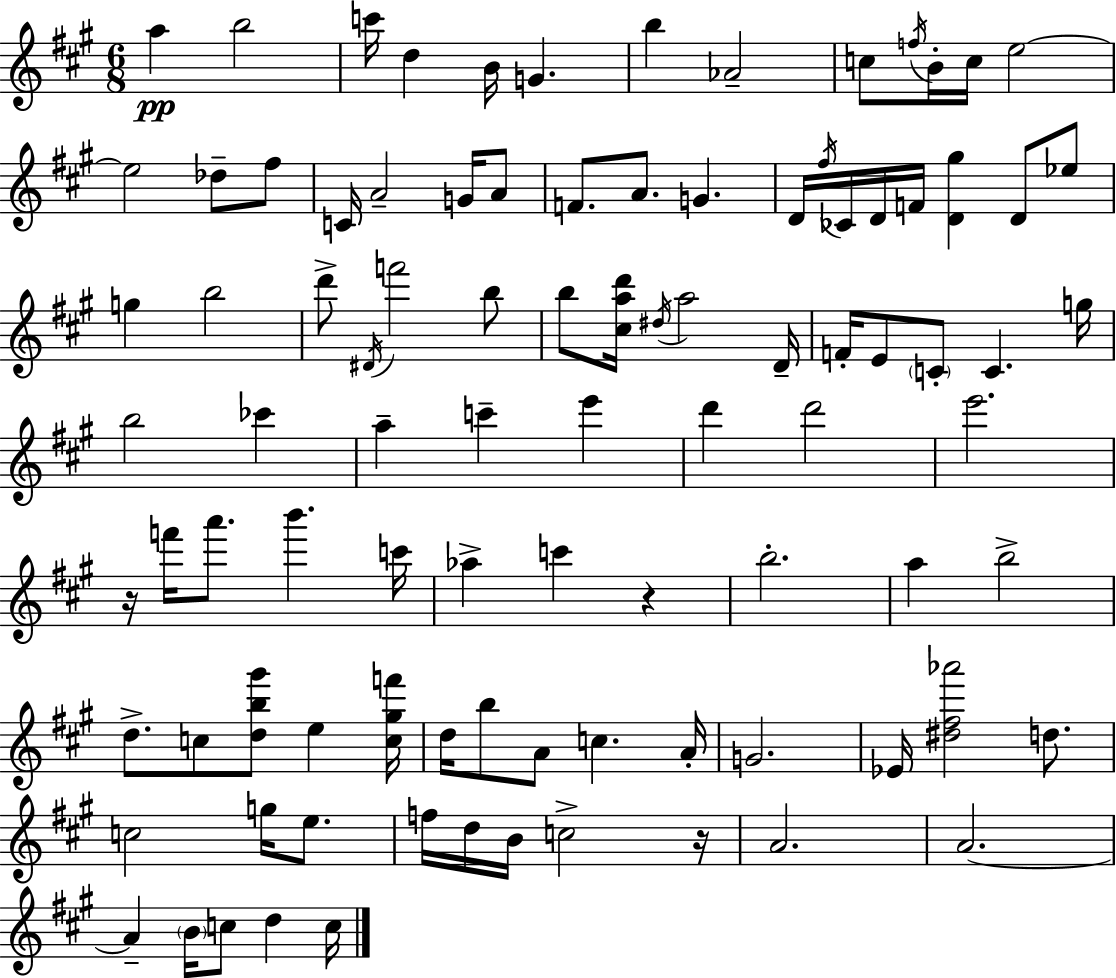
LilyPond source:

{
  \clef treble
  \numericTimeSignature
  \time 6/8
  \key a \major
  a''4\pp b''2 | c'''16 d''4 b'16 g'4. | b''4 aes'2-- | c''8 \acciaccatura { f''16 } b'16-. c''16 e''2~ | \break e''2 des''8-- fis''8 | c'16 a'2-- g'16 a'8 | f'8. a'8. g'4. | d'16 \acciaccatura { fis''16 } ces'16 d'16 f'16 <d' gis''>4 d'8 ees''8 | \break g''4 b''2 | d'''8-> \acciaccatura { dis'16 } f'''2 b''8 | b''8 <cis'' a'' d'''>16 \acciaccatura { dis''16 } a''2 d'16-- | f'16-. e'8 \parenthesize c'8-. c'4. g''16 | \break b''2 ces'''4 | a''4-- c'''4-- e'''4 | d'''4 d'''2 | e'''2. | \break r16 f'''16 a'''8. b'''4. c'''16 | aes''4-> c'''4 r4 | b''2.-. | a''4 b''2-> | \break d''8.-> c''8 <d'' b'' gis'''>8 e''4 <c'' gis'' f'''>16 | d''16 b''8 a'8 c''4. a'16-. | g'2. | ees'16 <dis'' fis'' aes'''>2 d''8. | \break c''2 g''16 e''8. | f''16 d''16 b'16 c''2-> r16 | a'2. | a'2.~ | \break a'4-- \parenthesize b'16 c''8 d''4 c''16 | \bar "|."
}